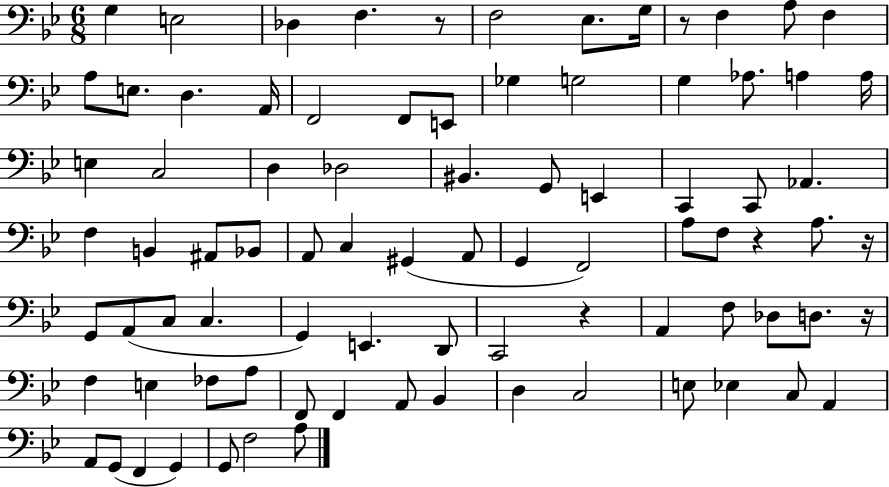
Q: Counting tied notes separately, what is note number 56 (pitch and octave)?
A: F3